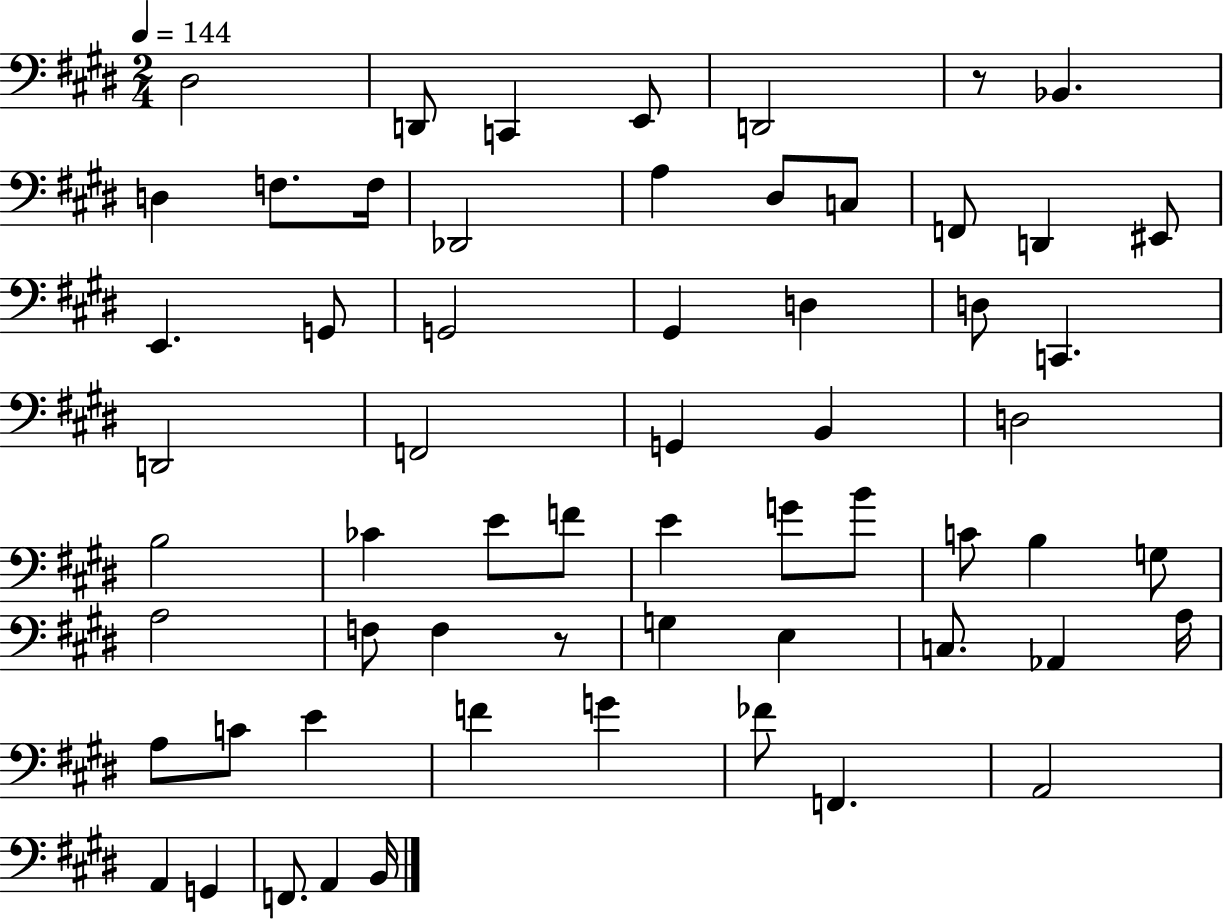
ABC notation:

X:1
T:
M:2/4
L:1/8
Q:1/4=144
K:E clef=bass
D,4 | =D,, =C,,2 E,, | =D,,4 | z _B,,3 |
=D,2 =F,3/2 =F,/2 | _D,,4 | A,2 D, =C, | =F,, =D,,2 ^E,, |
E,,3 =G,, | =G,,4 | G,,2 =D,2 | =D, =C,,3 |
=D,,4 | =F,,4 | =G,,2 B,,2 | =D,4 |
B,4 | _C2 E =F | E2 =G B | =C B,2 =G, |
A,4 | =F, =F,2 z | =G,2 E,2 | =C,3/2 _A,,2 =A,/2 |
A, =C E2 | =F2 =G2 | _F =F,,3 | A,,4 |
A,,2 =G,,2 | =F,,3/2 A,,2 B,,/2 |]